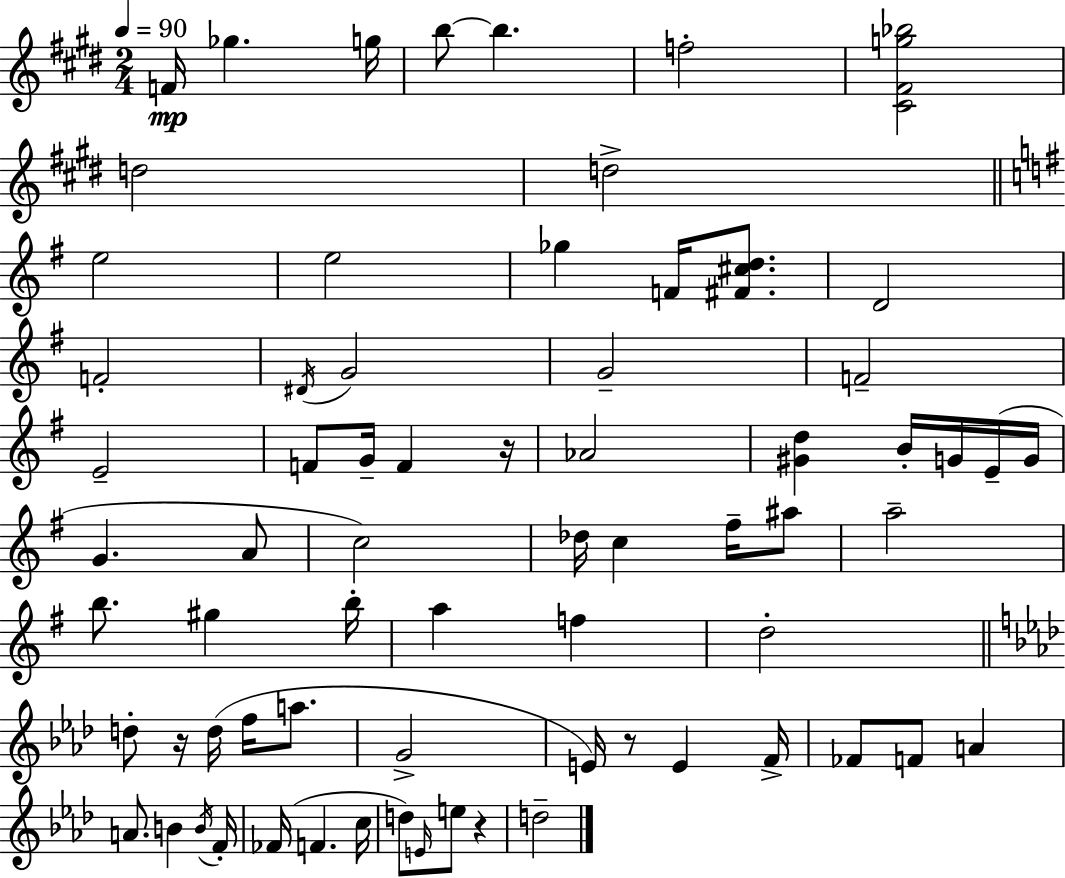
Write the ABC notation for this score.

X:1
T:
M:2/4
L:1/8
Q:1/4=90
K:E
!mp!=F/2 _g3 =g/2 | b- b3 | .=f4 | [CF=g_b]4 |
=d4 | !accent!=d4 ||
K:G
e4 | e4 | _g2 =F/2 [^F^cd]3/2 | D4 |
.=F4 | {/^D/2} G4 | !tenuto!G4 | !tenuto!=F4 |
!tenuto!E4 | =F !tenuto!G/2 =F2 z/2 | _A4 | [^Gd]2 .B/2 =G/2 (!tenuto!E/2 =G/2 |
G3 A | c4) | _d/2 c2 !tenuto!f/2 ^a | !tenuto!a4 |
b3/2 ^g2 .b/2 | a2 =f2 | .d4 ||
K:Fm
.=d z/2 (=d/2 f/2 =a3/2 | !accent!G4 | =E/2) z =E2 !accent!F/2 | _F =F =A2 |
=A3/2 =B2 {/=B/2} .F/2 | (_F/2 =F3 c/2 | =d) {=E/2} =e z2 | !tenuto!=d4 |]